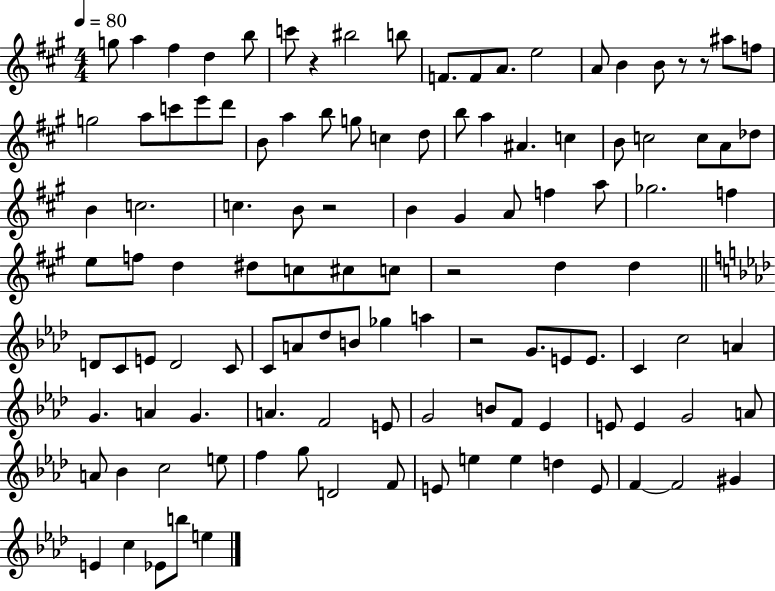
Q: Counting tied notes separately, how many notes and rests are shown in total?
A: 115